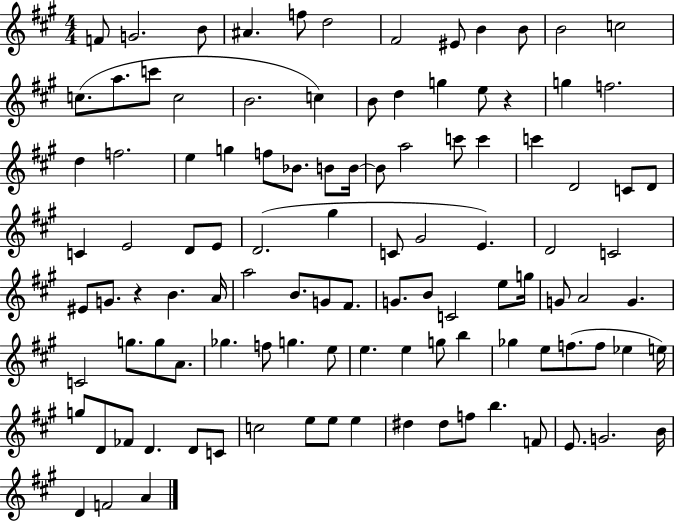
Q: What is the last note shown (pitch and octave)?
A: A4